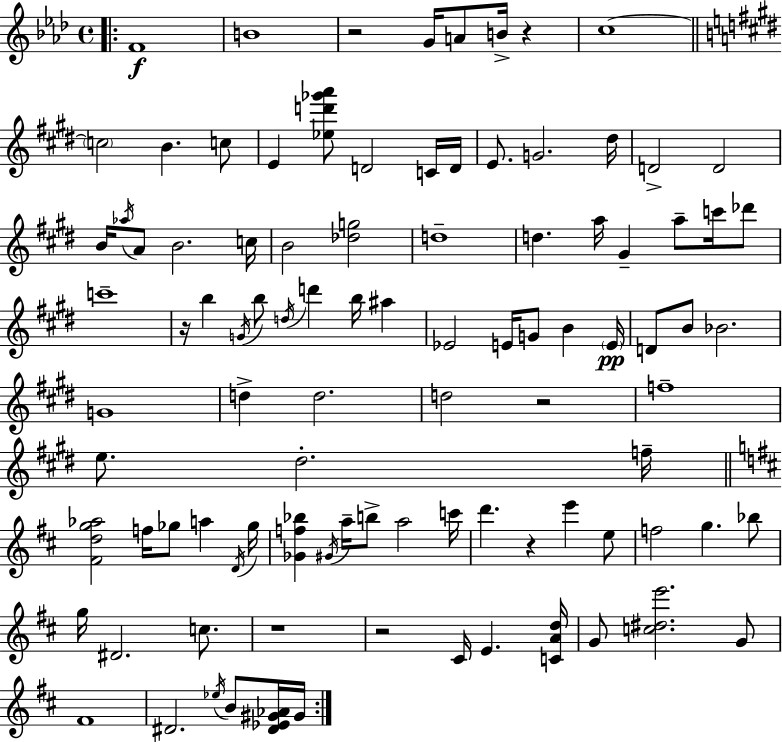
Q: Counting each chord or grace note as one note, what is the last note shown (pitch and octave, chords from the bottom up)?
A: G#4